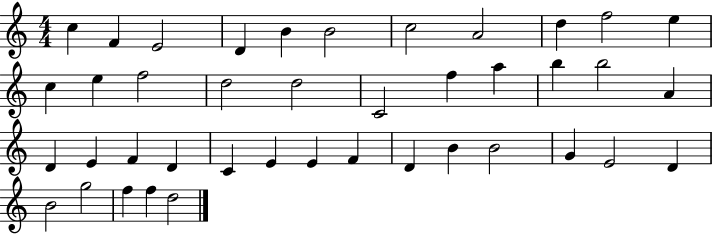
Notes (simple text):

C5/q F4/q E4/h D4/q B4/q B4/h C5/h A4/h D5/q F5/h E5/q C5/q E5/q F5/h D5/h D5/h C4/h F5/q A5/q B5/q B5/h A4/q D4/q E4/q F4/q D4/q C4/q E4/q E4/q F4/q D4/q B4/q B4/h G4/q E4/h D4/q B4/h G5/h F5/q F5/q D5/h